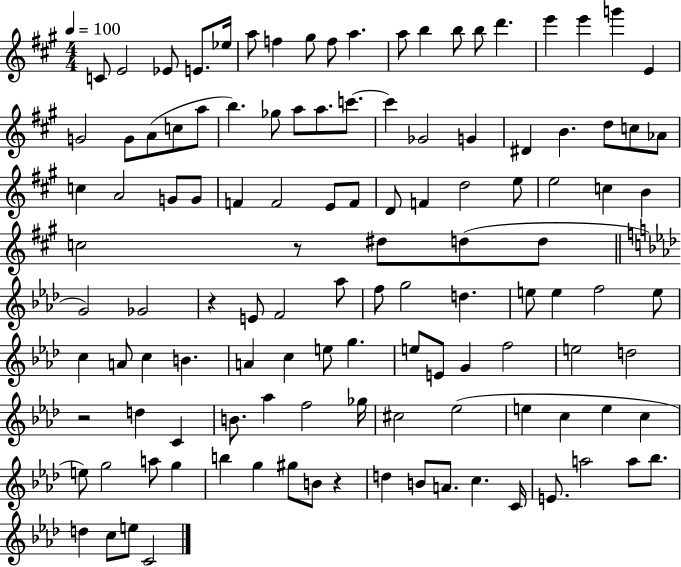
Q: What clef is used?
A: treble